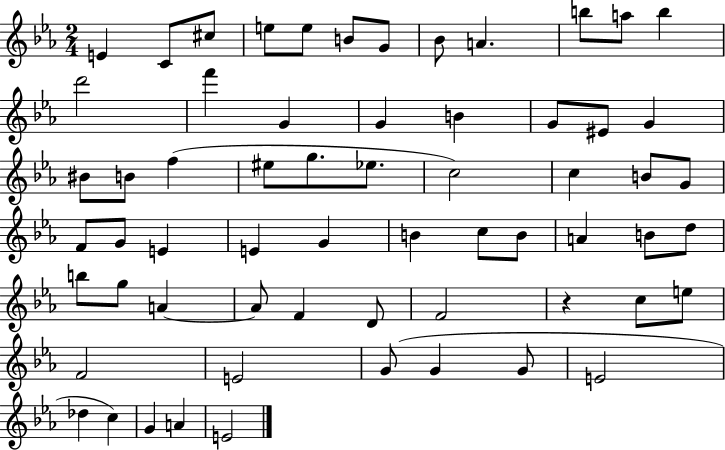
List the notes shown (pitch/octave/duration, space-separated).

E4/q C4/e C#5/e E5/e E5/e B4/e G4/e Bb4/e A4/q. B5/e A5/e B5/q D6/h F6/q G4/q G4/q B4/q G4/e E#4/e G4/q B#4/e B4/e F5/q E#5/e G5/e. Eb5/e. C5/h C5/q B4/e G4/e F4/e G4/e E4/q E4/q G4/q B4/q C5/e B4/e A4/q B4/e D5/e B5/e G5/e A4/q A4/e F4/q D4/e F4/h R/q C5/e E5/e F4/h E4/h G4/e G4/q G4/e E4/h Db5/q C5/q G4/q A4/q E4/h